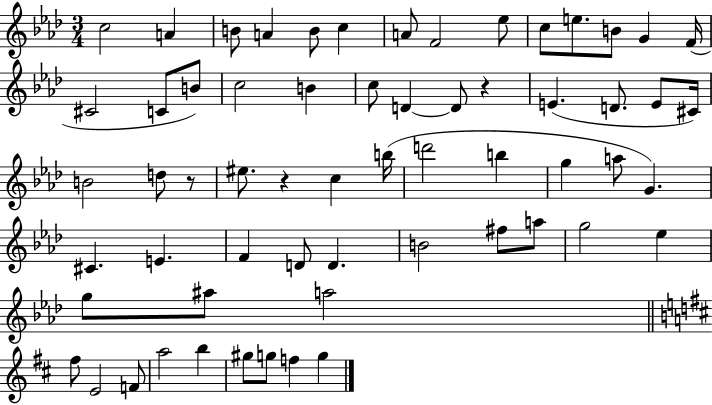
X:1
T:
M:3/4
L:1/8
K:Ab
c4 =A2 | =B =A2 =B c2 | =A F4 e | c =e3/2 =B G2 (F/2 |
^C4 =C =B) | c4 =B2 | c =D2- =D z2 | (=E3 =D3/2 =E ^C/2) |
=B4 =d z | ^e3/2 z2 c2 (=b/2 | =d'4 =b2 | g2 =a G3) |
^C3 =E3 | F2 =D =D3 | =B4 ^f =a | g4 e2 |
g ^a =a4 ||
K:D
f E4 =F | a4 b2 | ^g =g =f2 =g2 |]